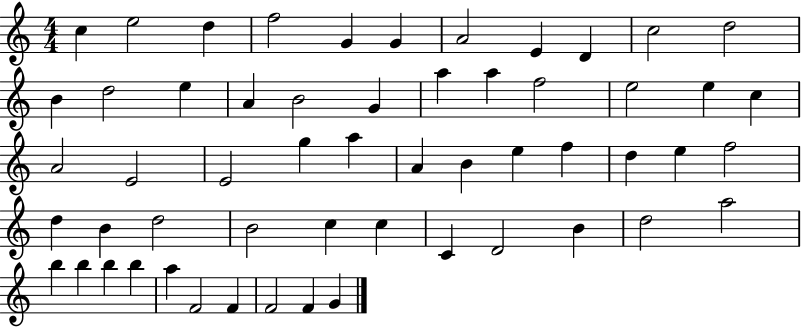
C5/q E5/h D5/q F5/h G4/q G4/q A4/h E4/q D4/q C5/h D5/h B4/q D5/h E5/q A4/q B4/h G4/q A5/q A5/q F5/h E5/h E5/q C5/q A4/h E4/h E4/h G5/q A5/q A4/q B4/q E5/q F5/q D5/q E5/q F5/h D5/q B4/q D5/h B4/h C5/q C5/q C4/q D4/h B4/q D5/h A5/h B5/q B5/q B5/q B5/q A5/q F4/h F4/q F4/h F4/q G4/q